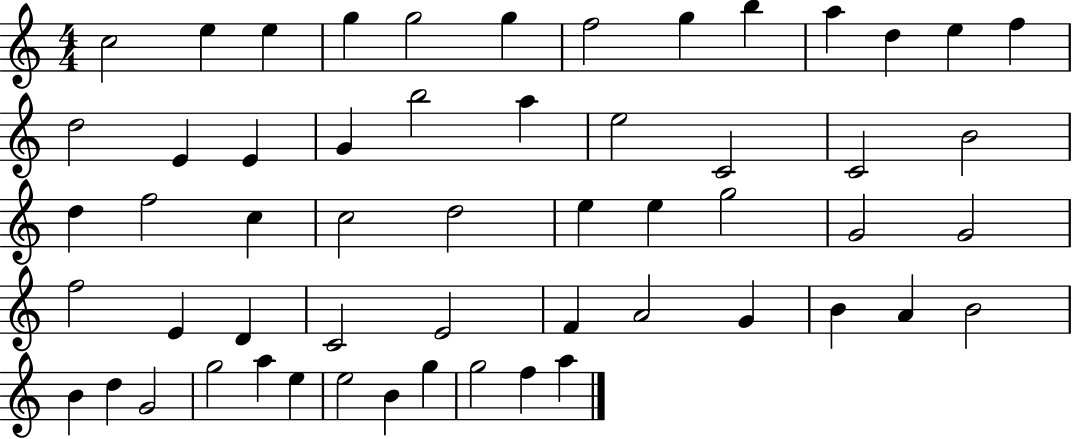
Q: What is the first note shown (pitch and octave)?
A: C5